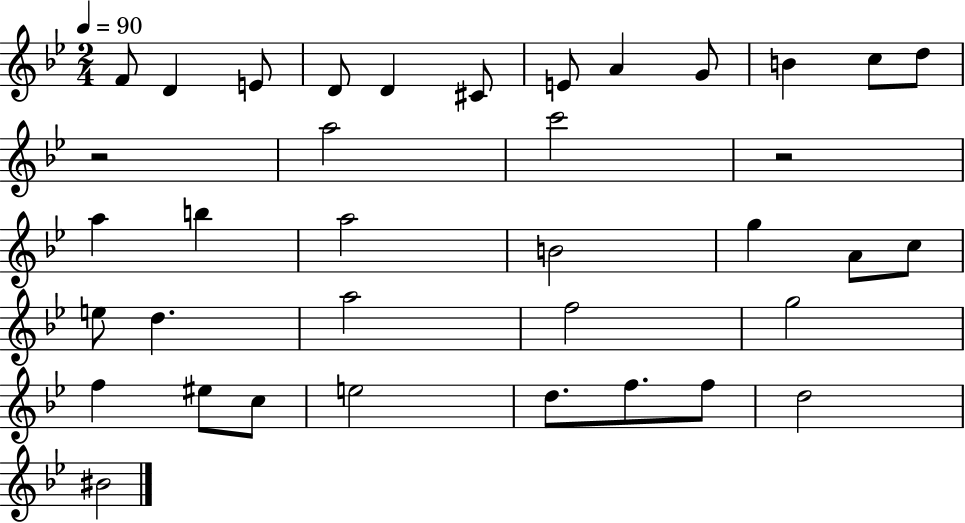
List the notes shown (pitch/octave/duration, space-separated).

F4/e D4/q E4/e D4/e D4/q C#4/e E4/e A4/q G4/e B4/q C5/e D5/e R/h A5/h C6/h R/h A5/q B5/q A5/h B4/h G5/q A4/e C5/e E5/e D5/q. A5/h F5/h G5/h F5/q E#5/e C5/e E5/h D5/e. F5/e. F5/e D5/h B#4/h